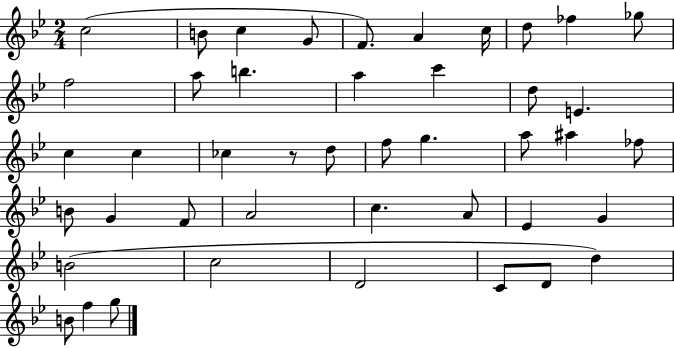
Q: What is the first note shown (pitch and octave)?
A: C5